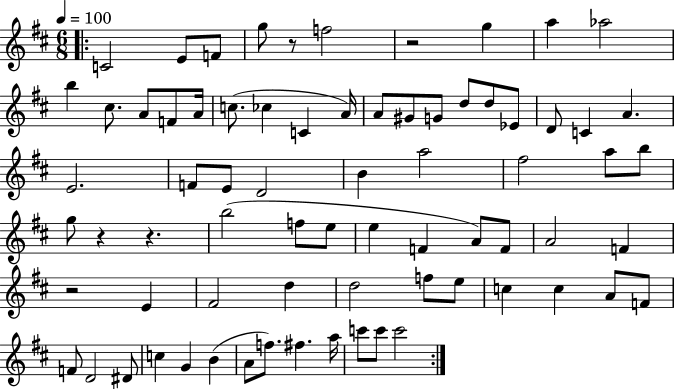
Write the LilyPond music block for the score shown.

{
  \clef treble
  \numericTimeSignature
  \time 6/8
  \key d \major
  \tempo 4 = 100
  \repeat volta 2 { \bar ".|:" c'2 e'8 f'8 | g''8 r8 f''2 | r2 g''4 | a''4 aes''2 | \break b''4 cis''8. a'8 f'8 a'16 | c''8.( ces''4 c'4 a'16) | a'8 gis'8 g'8 d''8 d''8 ees'8 | d'8 c'4 a'4. | \break e'2. | f'8 e'8 d'2 | b'4 a''2 | fis''2 a''8 b''8 | \break g''8 r4 r4. | b''2( f''8 e''8 | e''4 f'4 a'8) f'8 | a'2 f'4 | \break r2 e'4 | fis'2 d''4 | d''2 f''8 e''8 | c''4 c''4 a'8 f'8 | \break f'8 d'2 dis'8 | c''4 g'4 b'4( | a'8 f''8.) fis''4. a''16 | c'''8 c'''8 c'''2 | \break }
}